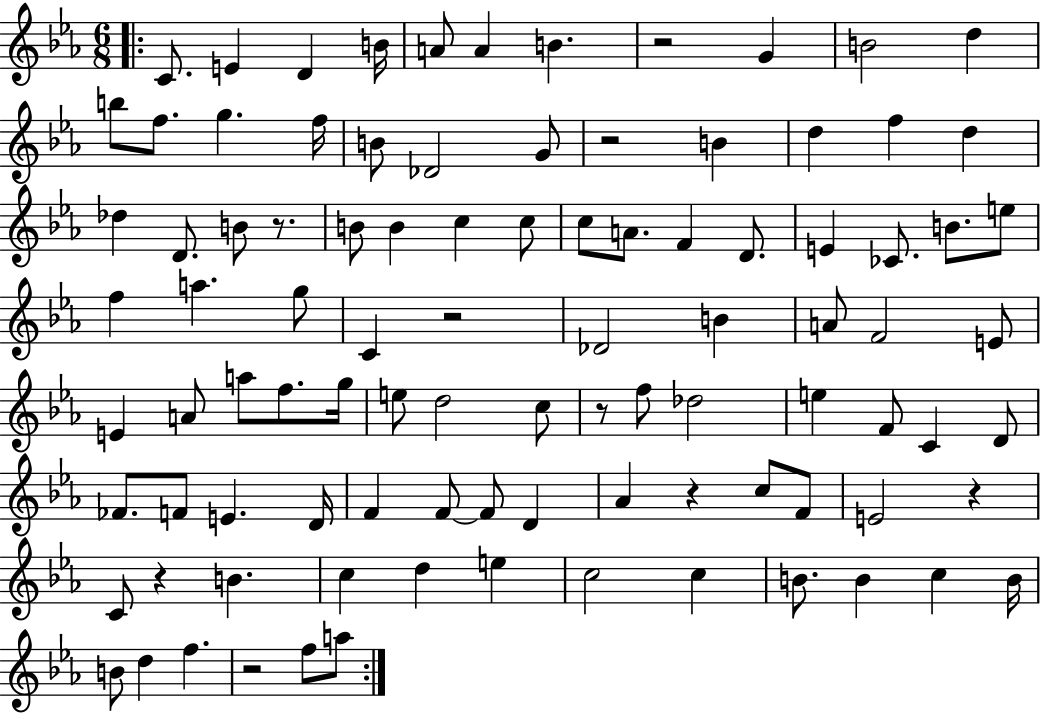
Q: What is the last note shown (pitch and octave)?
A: A5